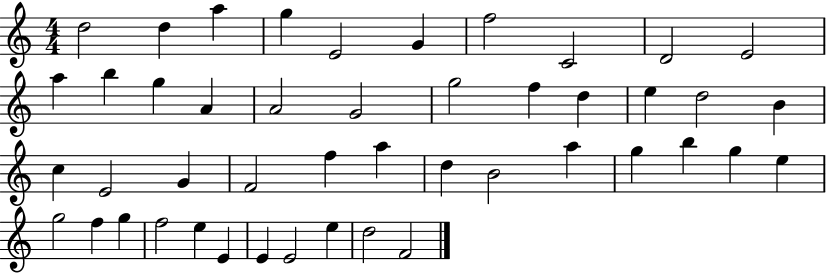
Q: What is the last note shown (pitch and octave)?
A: F4